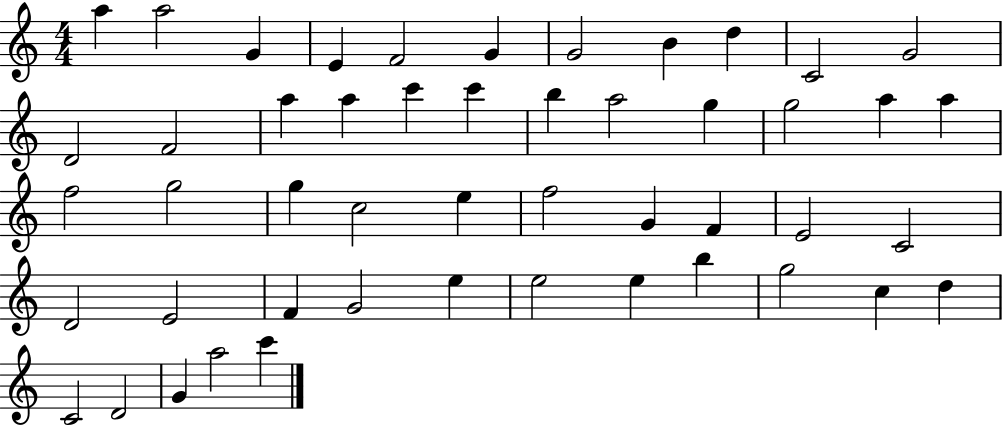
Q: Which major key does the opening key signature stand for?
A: C major